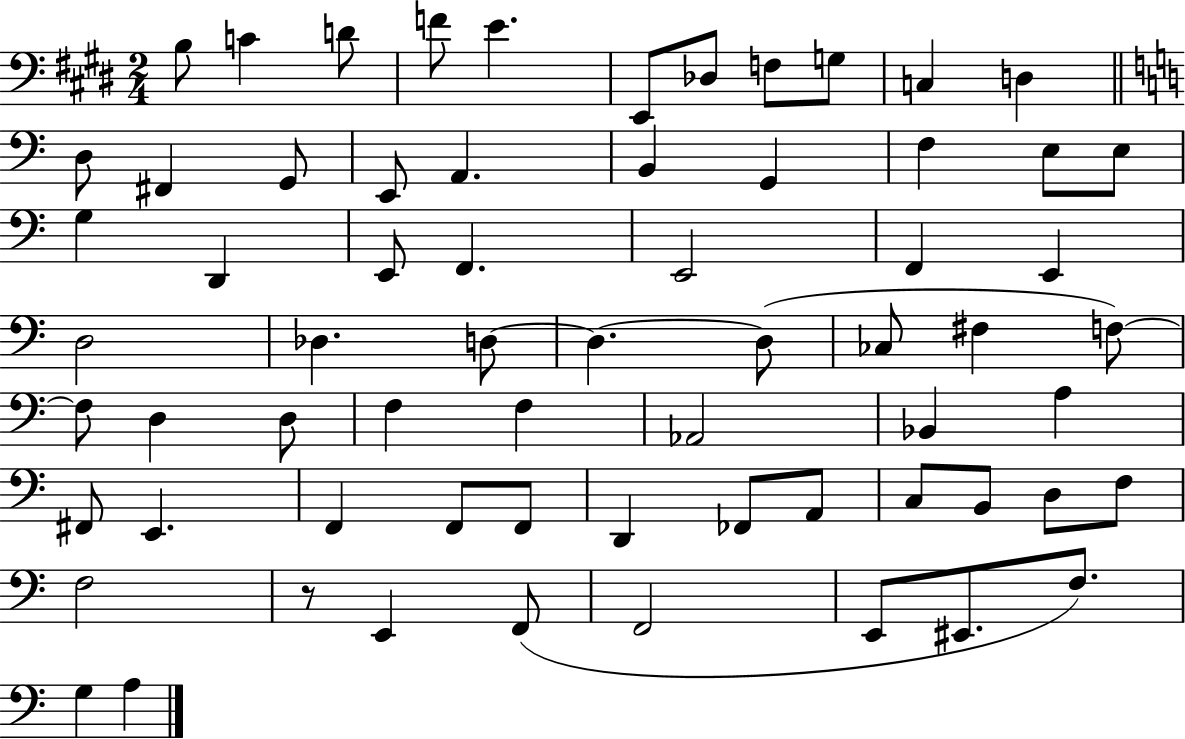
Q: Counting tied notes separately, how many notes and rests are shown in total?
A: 66